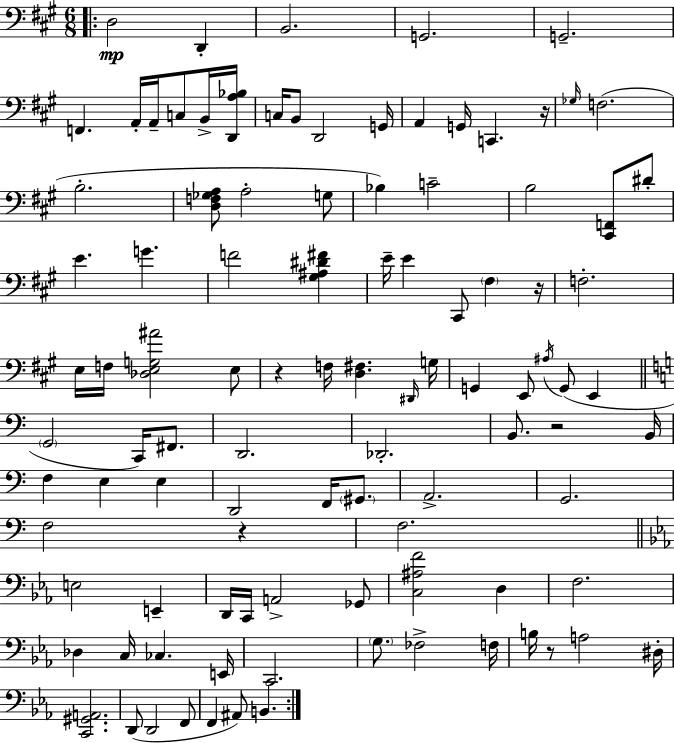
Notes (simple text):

D3/h D2/q B2/h. G2/h. G2/h. F2/q. A2/s A2/s C3/e B2/s [D2,A3,Bb3]/s C3/s B2/e D2/h G2/s A2/q G2/s C2/q. R/s {Gb3/s} F3/h. B3/h. [D3,F3,Gb3,A3]/e A3/h G3/e Bb3/q C4/h B3/h [C#2,F2]/e D#4/e E4/q. G4/q. F4/h [G#3,A#3,D#4,F#4]/q E4/s E4/q C#2/e F#3/q R/s F3/h. E3/s F3/s [Db3,E3,G3,A#4]/h E3/e R/q F3/s [D3,F#3]/q. {D#2/s} G3/s G2/q E2/e {A#3/s} G2/e E2/q G2/h C2/s F#2/e. D2/h. Db2/h. B2/e. R/h B2/s F3/q E3/q E3/q D2/h F2/s G#2/e. A2/h. G2/h. F3/h R/q F3/h. E3/h E2/q D2/s C2/s A2/h Gb2/e [C3,A#3,F4]/h D3/q F3/h. Db3/q C3/s Cb3/q. E2/s C2/h. G3/e. Fb3/h F3/s B3/s R/e A3/h D#3/s [C2,G#2,A2]/h. D2/e D2/h F2/e F2/q A#2/e B2/q.